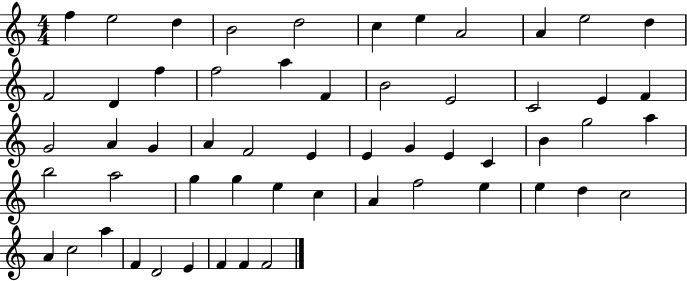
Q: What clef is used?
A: treble